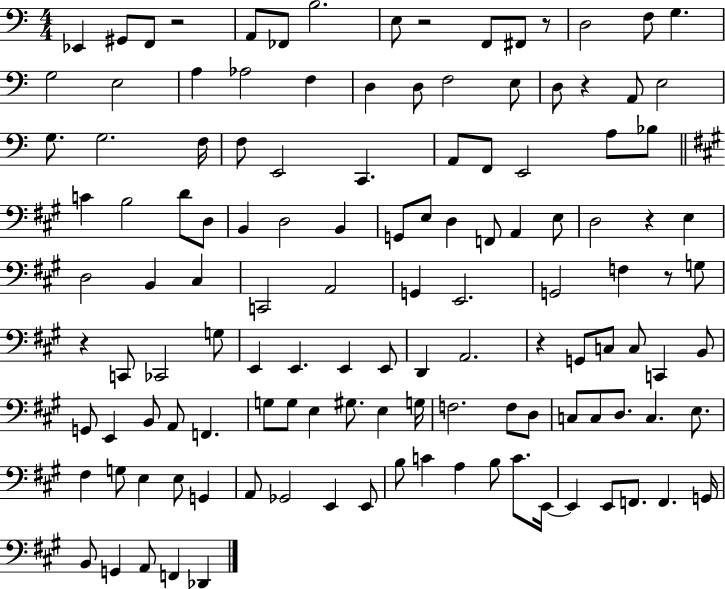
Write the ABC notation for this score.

X:1
T:
M:4/4
L:1/8
K:C clef=bass
_E,,2 ^G,, F,, z4 | A,, _F,, B,6 | E, z4 F,, ^F,, z | D,4 F, G,3 |
G,4 E,4 | A,2 _A,4 F,2 | D,2 D, F,4 E, | D, z2 A,, E,4 |
G,3/2 G,6 F,/2 | F, E,,4 C,,3 | A,, F,, E,,4 A, _B, ||
K:A clef=bass
=C2 B,4 D D, | B,,2 D,4 B,,2 | =G,, E, D,2 =F,, A,,2 E, | D,4 z2 E,2 |
D,4 B,,2 C,2 | =C,,4 A,,4 | =G,,2 E,,6 | =G,,4 =F,2 z =G, |
z2 =C,, _C,,4 =G, | E,,2 E,,3 E,,2 E,, | D,,2 A,,6 | z2 =G,, =C, =C, =C,,2 B,, |
=G,, E,,2 B,, A,, =F,,3 | =G, =G, E,2 ^G,3/2 E,2 =G,/2 | =F,6 =F, D, | =C, =C, D,3/2 =C,3 E,3/2 |
F,2 =G, E,2 E, =G,,2 | A,, _G,,4 E,,2 E,, | B, =C2 A,2 B, =C3/2 E,,/2- | E,,2 E,, =F,,3/2 =F,,3 =G,,/2 |
B,, =G,,2 A,, =F,,2 _D,,2 |]